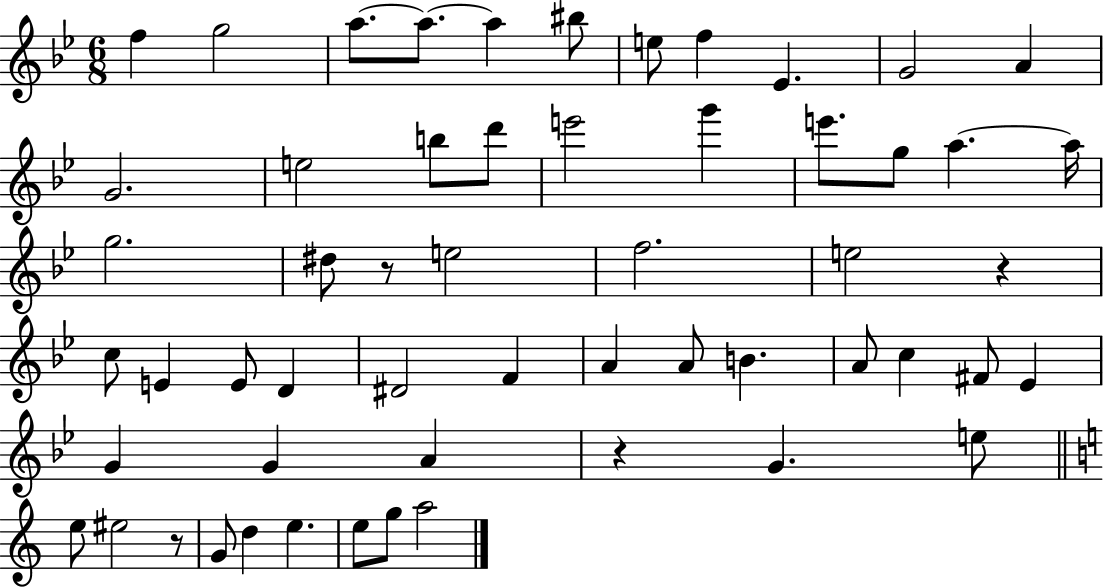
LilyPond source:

{
  \clef treble
  \numericTimeSignature
  \time 6/8
  \key bes \major
  f''4 g''2 | a''8.~ a''8.~ a''4 bis''8 | e''8 f''4 ees'4. | g'2 a'4 | \break g'2. | e''2 b''8 d'''8 | e'''2 g'''4 | e'''8. g''8 a''4.~ a''16 | \break g''2. | dis''8 r8 e''2 | f''2. | e''2 r4 | \break c''8 e'4 e'8 d'4 | dis'2 f'4 | a'4 a'8 b'4. | a'8 c''4 fis'8 ees'4 | \break g'4 g'4 a'4 | r4 g'4. e''8 | \bar "||" \break \key c \major e''8 eis''2 r8 | g'8 d''4 e''4. | e''8 g''8 a''2 | \bar "|."
}